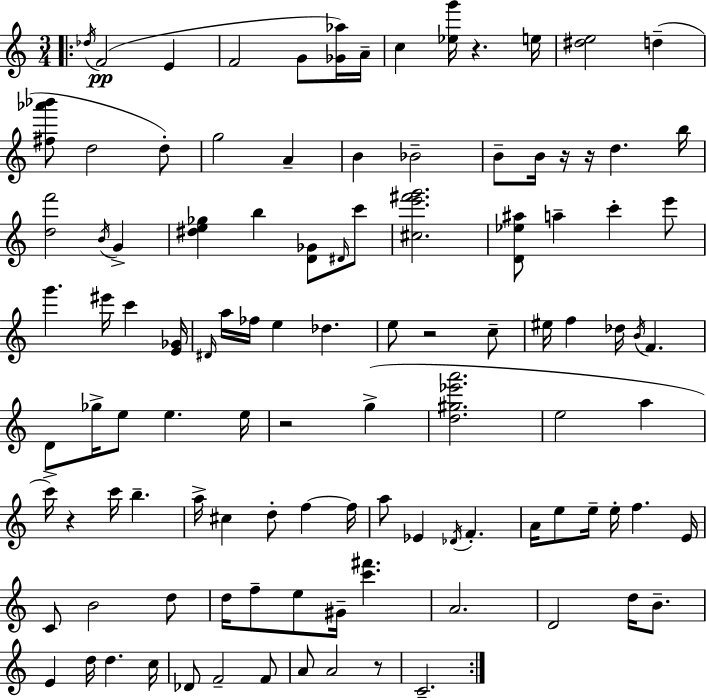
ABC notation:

X:1
T:
M:3/4
L:1/8
K:C
|: {/_d/2} (!pp!F4 E2 | F4 G [_G_a]/2) !tenuto!=A/2 | c2 [_eg']/2 z3 =e/2 | [^de]4 (!tenuto!=d2 |
[^f_a'_b'] d4 .d) | g4 !tenuto!A2 | B2 !tenuto!_B4 | !tenuto!B B/2 z/2 z/2 d3 b/2 |
[df']4 {/B/2} !accent!G2 | [^de_g]2 b2 [=D_G] {^D/2} c' | [^ce'^f'g']6 | [D_e^a] !tenuto!=a2 .c'2 =e' |
g'3 ^e'/2 c'2 [=E_G]/2 | {^D/2} a/2 _f/2 e2 _d3 | e z4 !tenuto!c | ^e/2 f2 _d/2 {/B/2} F3 |
D !accent!_g/2 e e3 e/2 | z4 (!accent!g2 | [d^g_e'a']6 | e4 a2 |
!accent!c'/2) z2 c'/2 !tenuto!b3 | !accent!a/2 ^c2 .d f2- f/2 | a _E2 {/_D/2} .F3 | A/2 e !tenuto!e/2 .e/2 f3 E/2 |
C B4 d | d/2 !tenuto!f e !tenuto!^G/2 [c'^f']3 | A6 | D4 d/2 !tenuto!B3/2 |
E2 d/2 d3 c/2 | _D !tenuto!F4 F | A A4 z | !tenuto!C6 :|